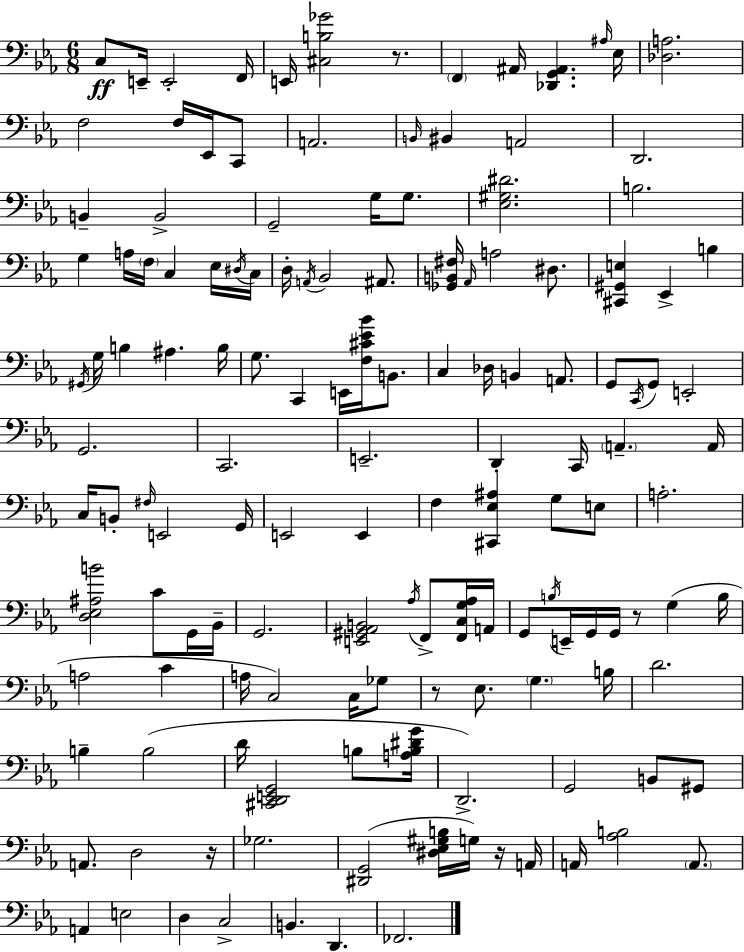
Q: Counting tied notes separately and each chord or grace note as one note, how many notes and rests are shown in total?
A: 142